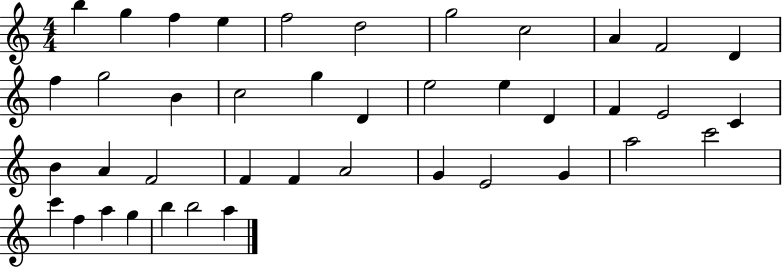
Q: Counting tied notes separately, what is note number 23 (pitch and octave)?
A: C4